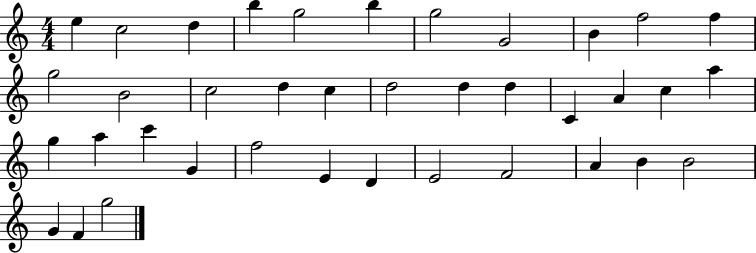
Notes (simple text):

E5/q C5/h D5/q B5/q G5/h B5/q G5/h G4/h B4/q F5/h F5/q G5/h B4/h C5/h D5/q C5/q D5/h D5/q D5/q C4/q A4/q C5/q A5/q G5/q A5/q C6/q G4/q F5/h E4/q D4/q E4/h F4/h A4/q B4/q B4/h G4/q F4/q G5/h